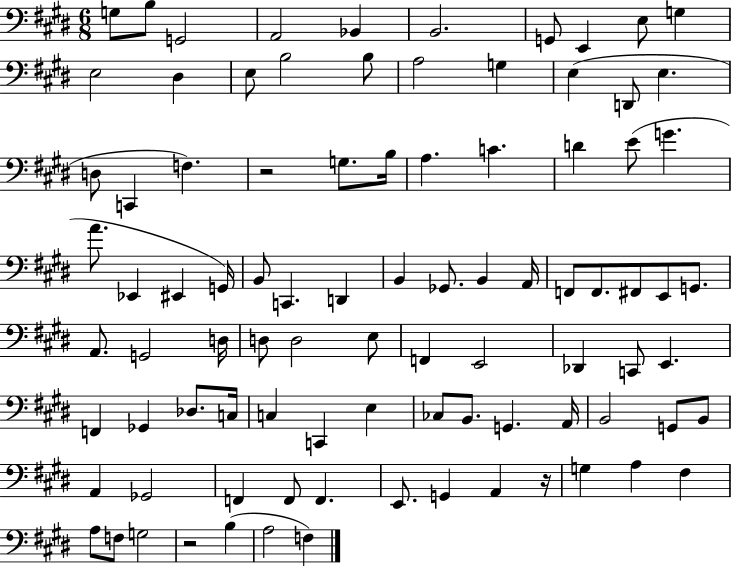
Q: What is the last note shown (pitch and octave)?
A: F3